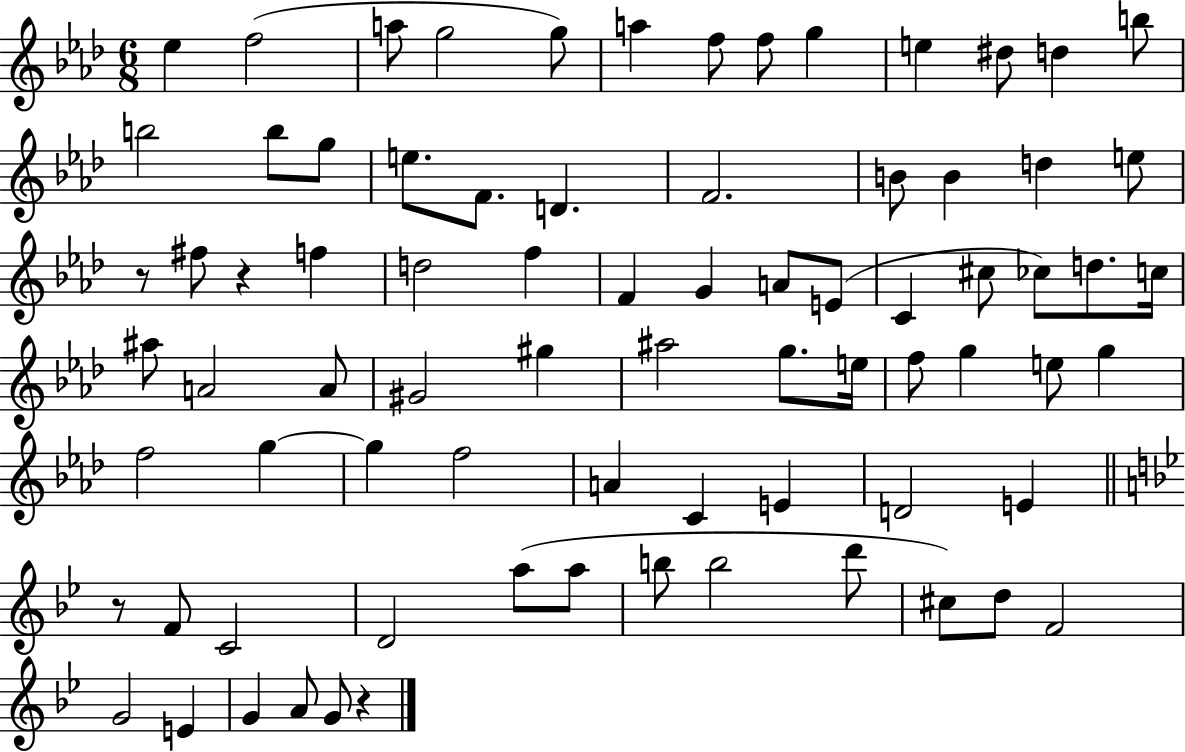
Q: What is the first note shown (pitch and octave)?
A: Eb5